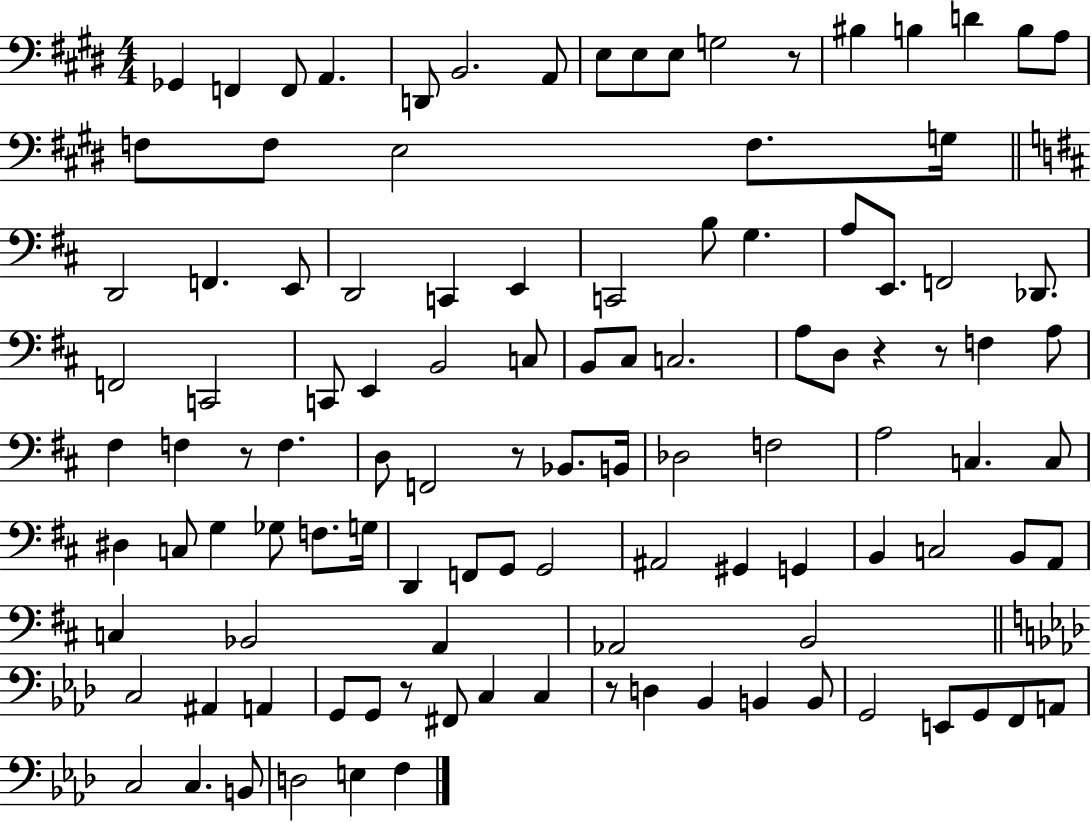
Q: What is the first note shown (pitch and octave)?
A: Gb2